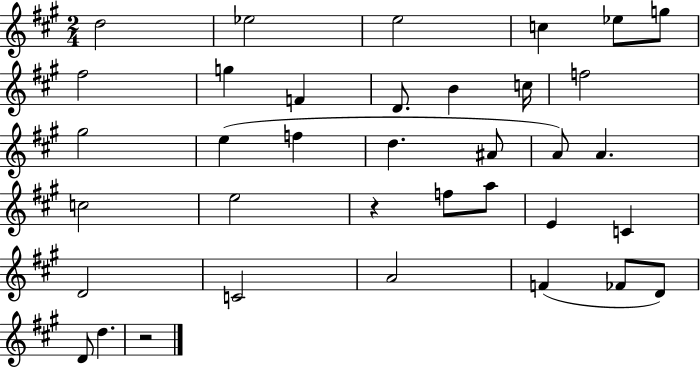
X:1
T:
M:2/4
L:1/8
K:A
d4 | _e4 | e4 | =c2 _e =g |
f4 | =g2 =F2 | D3/2 B2 =c/2 | =f4 |
g4 | (e2 =f2 | d3 ^A | A) A3 |
=c4 | e4 | z2 =f a | E2 =C2 |
D4 | =C4 | A4 | (=F2 _F D) |
D d3 | z4 |]